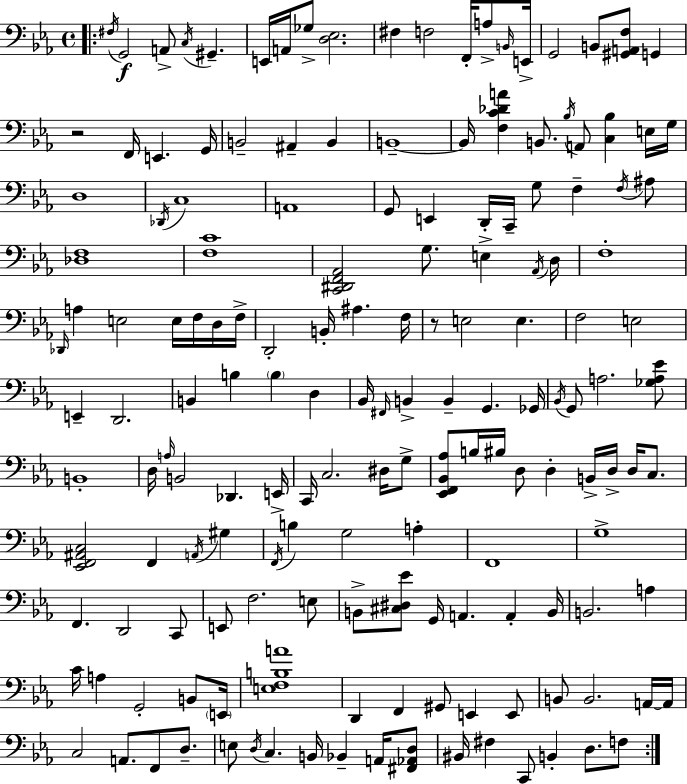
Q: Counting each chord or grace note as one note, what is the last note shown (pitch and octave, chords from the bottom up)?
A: F3